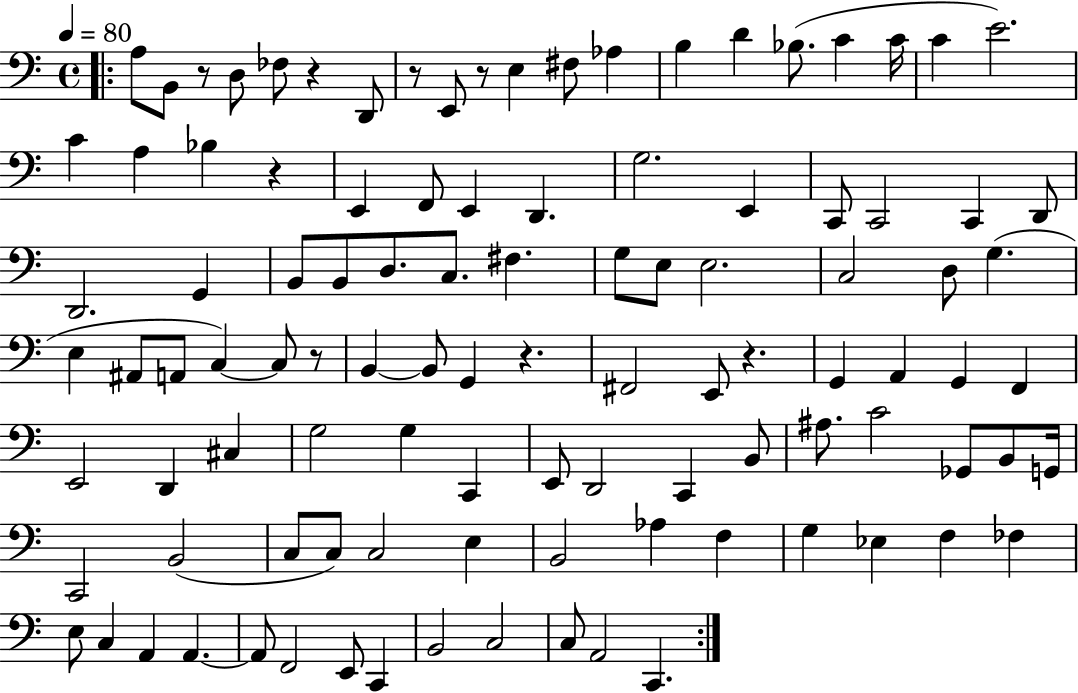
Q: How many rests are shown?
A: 8